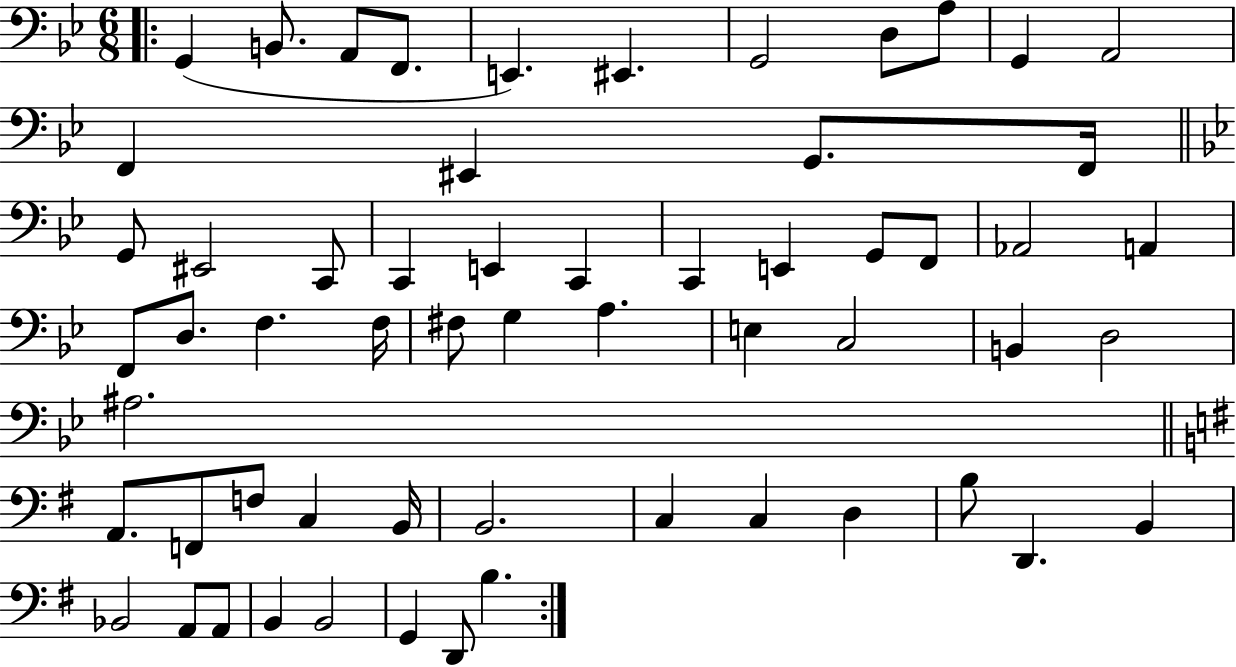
{
  \clef bass
  \numericTimeSignature
  \time 6/8
  \key bes \major
  \repeat volta 2 { \bar ".|:" g,4( b,8. a,8 f,8. | e,4.) eis,4. | g,2 d8 a8 | g,4 a,2 | \break f,4 eis,4 g,8. f,16 | \bar "||" \break \key bes \major g,8 eis,2 c,8 | c,4 e,4 c,4 | c,4 e,4 g,8 f,8 | aes,2 a,4 | \break f,8 d8. f4. f16 | fis8 g4 a4. | e4 c2 | b,4 d2 | \break ais2. | \bar "||" \break \key g \major a,8. f,8 f8 c4 b,16 | b,2. | c4 c4 d4 | b8 d,4. b,4 | \break bes,2 a,8 a,8 | b,4 b,2 | g,4 d,8 b4. | }
}